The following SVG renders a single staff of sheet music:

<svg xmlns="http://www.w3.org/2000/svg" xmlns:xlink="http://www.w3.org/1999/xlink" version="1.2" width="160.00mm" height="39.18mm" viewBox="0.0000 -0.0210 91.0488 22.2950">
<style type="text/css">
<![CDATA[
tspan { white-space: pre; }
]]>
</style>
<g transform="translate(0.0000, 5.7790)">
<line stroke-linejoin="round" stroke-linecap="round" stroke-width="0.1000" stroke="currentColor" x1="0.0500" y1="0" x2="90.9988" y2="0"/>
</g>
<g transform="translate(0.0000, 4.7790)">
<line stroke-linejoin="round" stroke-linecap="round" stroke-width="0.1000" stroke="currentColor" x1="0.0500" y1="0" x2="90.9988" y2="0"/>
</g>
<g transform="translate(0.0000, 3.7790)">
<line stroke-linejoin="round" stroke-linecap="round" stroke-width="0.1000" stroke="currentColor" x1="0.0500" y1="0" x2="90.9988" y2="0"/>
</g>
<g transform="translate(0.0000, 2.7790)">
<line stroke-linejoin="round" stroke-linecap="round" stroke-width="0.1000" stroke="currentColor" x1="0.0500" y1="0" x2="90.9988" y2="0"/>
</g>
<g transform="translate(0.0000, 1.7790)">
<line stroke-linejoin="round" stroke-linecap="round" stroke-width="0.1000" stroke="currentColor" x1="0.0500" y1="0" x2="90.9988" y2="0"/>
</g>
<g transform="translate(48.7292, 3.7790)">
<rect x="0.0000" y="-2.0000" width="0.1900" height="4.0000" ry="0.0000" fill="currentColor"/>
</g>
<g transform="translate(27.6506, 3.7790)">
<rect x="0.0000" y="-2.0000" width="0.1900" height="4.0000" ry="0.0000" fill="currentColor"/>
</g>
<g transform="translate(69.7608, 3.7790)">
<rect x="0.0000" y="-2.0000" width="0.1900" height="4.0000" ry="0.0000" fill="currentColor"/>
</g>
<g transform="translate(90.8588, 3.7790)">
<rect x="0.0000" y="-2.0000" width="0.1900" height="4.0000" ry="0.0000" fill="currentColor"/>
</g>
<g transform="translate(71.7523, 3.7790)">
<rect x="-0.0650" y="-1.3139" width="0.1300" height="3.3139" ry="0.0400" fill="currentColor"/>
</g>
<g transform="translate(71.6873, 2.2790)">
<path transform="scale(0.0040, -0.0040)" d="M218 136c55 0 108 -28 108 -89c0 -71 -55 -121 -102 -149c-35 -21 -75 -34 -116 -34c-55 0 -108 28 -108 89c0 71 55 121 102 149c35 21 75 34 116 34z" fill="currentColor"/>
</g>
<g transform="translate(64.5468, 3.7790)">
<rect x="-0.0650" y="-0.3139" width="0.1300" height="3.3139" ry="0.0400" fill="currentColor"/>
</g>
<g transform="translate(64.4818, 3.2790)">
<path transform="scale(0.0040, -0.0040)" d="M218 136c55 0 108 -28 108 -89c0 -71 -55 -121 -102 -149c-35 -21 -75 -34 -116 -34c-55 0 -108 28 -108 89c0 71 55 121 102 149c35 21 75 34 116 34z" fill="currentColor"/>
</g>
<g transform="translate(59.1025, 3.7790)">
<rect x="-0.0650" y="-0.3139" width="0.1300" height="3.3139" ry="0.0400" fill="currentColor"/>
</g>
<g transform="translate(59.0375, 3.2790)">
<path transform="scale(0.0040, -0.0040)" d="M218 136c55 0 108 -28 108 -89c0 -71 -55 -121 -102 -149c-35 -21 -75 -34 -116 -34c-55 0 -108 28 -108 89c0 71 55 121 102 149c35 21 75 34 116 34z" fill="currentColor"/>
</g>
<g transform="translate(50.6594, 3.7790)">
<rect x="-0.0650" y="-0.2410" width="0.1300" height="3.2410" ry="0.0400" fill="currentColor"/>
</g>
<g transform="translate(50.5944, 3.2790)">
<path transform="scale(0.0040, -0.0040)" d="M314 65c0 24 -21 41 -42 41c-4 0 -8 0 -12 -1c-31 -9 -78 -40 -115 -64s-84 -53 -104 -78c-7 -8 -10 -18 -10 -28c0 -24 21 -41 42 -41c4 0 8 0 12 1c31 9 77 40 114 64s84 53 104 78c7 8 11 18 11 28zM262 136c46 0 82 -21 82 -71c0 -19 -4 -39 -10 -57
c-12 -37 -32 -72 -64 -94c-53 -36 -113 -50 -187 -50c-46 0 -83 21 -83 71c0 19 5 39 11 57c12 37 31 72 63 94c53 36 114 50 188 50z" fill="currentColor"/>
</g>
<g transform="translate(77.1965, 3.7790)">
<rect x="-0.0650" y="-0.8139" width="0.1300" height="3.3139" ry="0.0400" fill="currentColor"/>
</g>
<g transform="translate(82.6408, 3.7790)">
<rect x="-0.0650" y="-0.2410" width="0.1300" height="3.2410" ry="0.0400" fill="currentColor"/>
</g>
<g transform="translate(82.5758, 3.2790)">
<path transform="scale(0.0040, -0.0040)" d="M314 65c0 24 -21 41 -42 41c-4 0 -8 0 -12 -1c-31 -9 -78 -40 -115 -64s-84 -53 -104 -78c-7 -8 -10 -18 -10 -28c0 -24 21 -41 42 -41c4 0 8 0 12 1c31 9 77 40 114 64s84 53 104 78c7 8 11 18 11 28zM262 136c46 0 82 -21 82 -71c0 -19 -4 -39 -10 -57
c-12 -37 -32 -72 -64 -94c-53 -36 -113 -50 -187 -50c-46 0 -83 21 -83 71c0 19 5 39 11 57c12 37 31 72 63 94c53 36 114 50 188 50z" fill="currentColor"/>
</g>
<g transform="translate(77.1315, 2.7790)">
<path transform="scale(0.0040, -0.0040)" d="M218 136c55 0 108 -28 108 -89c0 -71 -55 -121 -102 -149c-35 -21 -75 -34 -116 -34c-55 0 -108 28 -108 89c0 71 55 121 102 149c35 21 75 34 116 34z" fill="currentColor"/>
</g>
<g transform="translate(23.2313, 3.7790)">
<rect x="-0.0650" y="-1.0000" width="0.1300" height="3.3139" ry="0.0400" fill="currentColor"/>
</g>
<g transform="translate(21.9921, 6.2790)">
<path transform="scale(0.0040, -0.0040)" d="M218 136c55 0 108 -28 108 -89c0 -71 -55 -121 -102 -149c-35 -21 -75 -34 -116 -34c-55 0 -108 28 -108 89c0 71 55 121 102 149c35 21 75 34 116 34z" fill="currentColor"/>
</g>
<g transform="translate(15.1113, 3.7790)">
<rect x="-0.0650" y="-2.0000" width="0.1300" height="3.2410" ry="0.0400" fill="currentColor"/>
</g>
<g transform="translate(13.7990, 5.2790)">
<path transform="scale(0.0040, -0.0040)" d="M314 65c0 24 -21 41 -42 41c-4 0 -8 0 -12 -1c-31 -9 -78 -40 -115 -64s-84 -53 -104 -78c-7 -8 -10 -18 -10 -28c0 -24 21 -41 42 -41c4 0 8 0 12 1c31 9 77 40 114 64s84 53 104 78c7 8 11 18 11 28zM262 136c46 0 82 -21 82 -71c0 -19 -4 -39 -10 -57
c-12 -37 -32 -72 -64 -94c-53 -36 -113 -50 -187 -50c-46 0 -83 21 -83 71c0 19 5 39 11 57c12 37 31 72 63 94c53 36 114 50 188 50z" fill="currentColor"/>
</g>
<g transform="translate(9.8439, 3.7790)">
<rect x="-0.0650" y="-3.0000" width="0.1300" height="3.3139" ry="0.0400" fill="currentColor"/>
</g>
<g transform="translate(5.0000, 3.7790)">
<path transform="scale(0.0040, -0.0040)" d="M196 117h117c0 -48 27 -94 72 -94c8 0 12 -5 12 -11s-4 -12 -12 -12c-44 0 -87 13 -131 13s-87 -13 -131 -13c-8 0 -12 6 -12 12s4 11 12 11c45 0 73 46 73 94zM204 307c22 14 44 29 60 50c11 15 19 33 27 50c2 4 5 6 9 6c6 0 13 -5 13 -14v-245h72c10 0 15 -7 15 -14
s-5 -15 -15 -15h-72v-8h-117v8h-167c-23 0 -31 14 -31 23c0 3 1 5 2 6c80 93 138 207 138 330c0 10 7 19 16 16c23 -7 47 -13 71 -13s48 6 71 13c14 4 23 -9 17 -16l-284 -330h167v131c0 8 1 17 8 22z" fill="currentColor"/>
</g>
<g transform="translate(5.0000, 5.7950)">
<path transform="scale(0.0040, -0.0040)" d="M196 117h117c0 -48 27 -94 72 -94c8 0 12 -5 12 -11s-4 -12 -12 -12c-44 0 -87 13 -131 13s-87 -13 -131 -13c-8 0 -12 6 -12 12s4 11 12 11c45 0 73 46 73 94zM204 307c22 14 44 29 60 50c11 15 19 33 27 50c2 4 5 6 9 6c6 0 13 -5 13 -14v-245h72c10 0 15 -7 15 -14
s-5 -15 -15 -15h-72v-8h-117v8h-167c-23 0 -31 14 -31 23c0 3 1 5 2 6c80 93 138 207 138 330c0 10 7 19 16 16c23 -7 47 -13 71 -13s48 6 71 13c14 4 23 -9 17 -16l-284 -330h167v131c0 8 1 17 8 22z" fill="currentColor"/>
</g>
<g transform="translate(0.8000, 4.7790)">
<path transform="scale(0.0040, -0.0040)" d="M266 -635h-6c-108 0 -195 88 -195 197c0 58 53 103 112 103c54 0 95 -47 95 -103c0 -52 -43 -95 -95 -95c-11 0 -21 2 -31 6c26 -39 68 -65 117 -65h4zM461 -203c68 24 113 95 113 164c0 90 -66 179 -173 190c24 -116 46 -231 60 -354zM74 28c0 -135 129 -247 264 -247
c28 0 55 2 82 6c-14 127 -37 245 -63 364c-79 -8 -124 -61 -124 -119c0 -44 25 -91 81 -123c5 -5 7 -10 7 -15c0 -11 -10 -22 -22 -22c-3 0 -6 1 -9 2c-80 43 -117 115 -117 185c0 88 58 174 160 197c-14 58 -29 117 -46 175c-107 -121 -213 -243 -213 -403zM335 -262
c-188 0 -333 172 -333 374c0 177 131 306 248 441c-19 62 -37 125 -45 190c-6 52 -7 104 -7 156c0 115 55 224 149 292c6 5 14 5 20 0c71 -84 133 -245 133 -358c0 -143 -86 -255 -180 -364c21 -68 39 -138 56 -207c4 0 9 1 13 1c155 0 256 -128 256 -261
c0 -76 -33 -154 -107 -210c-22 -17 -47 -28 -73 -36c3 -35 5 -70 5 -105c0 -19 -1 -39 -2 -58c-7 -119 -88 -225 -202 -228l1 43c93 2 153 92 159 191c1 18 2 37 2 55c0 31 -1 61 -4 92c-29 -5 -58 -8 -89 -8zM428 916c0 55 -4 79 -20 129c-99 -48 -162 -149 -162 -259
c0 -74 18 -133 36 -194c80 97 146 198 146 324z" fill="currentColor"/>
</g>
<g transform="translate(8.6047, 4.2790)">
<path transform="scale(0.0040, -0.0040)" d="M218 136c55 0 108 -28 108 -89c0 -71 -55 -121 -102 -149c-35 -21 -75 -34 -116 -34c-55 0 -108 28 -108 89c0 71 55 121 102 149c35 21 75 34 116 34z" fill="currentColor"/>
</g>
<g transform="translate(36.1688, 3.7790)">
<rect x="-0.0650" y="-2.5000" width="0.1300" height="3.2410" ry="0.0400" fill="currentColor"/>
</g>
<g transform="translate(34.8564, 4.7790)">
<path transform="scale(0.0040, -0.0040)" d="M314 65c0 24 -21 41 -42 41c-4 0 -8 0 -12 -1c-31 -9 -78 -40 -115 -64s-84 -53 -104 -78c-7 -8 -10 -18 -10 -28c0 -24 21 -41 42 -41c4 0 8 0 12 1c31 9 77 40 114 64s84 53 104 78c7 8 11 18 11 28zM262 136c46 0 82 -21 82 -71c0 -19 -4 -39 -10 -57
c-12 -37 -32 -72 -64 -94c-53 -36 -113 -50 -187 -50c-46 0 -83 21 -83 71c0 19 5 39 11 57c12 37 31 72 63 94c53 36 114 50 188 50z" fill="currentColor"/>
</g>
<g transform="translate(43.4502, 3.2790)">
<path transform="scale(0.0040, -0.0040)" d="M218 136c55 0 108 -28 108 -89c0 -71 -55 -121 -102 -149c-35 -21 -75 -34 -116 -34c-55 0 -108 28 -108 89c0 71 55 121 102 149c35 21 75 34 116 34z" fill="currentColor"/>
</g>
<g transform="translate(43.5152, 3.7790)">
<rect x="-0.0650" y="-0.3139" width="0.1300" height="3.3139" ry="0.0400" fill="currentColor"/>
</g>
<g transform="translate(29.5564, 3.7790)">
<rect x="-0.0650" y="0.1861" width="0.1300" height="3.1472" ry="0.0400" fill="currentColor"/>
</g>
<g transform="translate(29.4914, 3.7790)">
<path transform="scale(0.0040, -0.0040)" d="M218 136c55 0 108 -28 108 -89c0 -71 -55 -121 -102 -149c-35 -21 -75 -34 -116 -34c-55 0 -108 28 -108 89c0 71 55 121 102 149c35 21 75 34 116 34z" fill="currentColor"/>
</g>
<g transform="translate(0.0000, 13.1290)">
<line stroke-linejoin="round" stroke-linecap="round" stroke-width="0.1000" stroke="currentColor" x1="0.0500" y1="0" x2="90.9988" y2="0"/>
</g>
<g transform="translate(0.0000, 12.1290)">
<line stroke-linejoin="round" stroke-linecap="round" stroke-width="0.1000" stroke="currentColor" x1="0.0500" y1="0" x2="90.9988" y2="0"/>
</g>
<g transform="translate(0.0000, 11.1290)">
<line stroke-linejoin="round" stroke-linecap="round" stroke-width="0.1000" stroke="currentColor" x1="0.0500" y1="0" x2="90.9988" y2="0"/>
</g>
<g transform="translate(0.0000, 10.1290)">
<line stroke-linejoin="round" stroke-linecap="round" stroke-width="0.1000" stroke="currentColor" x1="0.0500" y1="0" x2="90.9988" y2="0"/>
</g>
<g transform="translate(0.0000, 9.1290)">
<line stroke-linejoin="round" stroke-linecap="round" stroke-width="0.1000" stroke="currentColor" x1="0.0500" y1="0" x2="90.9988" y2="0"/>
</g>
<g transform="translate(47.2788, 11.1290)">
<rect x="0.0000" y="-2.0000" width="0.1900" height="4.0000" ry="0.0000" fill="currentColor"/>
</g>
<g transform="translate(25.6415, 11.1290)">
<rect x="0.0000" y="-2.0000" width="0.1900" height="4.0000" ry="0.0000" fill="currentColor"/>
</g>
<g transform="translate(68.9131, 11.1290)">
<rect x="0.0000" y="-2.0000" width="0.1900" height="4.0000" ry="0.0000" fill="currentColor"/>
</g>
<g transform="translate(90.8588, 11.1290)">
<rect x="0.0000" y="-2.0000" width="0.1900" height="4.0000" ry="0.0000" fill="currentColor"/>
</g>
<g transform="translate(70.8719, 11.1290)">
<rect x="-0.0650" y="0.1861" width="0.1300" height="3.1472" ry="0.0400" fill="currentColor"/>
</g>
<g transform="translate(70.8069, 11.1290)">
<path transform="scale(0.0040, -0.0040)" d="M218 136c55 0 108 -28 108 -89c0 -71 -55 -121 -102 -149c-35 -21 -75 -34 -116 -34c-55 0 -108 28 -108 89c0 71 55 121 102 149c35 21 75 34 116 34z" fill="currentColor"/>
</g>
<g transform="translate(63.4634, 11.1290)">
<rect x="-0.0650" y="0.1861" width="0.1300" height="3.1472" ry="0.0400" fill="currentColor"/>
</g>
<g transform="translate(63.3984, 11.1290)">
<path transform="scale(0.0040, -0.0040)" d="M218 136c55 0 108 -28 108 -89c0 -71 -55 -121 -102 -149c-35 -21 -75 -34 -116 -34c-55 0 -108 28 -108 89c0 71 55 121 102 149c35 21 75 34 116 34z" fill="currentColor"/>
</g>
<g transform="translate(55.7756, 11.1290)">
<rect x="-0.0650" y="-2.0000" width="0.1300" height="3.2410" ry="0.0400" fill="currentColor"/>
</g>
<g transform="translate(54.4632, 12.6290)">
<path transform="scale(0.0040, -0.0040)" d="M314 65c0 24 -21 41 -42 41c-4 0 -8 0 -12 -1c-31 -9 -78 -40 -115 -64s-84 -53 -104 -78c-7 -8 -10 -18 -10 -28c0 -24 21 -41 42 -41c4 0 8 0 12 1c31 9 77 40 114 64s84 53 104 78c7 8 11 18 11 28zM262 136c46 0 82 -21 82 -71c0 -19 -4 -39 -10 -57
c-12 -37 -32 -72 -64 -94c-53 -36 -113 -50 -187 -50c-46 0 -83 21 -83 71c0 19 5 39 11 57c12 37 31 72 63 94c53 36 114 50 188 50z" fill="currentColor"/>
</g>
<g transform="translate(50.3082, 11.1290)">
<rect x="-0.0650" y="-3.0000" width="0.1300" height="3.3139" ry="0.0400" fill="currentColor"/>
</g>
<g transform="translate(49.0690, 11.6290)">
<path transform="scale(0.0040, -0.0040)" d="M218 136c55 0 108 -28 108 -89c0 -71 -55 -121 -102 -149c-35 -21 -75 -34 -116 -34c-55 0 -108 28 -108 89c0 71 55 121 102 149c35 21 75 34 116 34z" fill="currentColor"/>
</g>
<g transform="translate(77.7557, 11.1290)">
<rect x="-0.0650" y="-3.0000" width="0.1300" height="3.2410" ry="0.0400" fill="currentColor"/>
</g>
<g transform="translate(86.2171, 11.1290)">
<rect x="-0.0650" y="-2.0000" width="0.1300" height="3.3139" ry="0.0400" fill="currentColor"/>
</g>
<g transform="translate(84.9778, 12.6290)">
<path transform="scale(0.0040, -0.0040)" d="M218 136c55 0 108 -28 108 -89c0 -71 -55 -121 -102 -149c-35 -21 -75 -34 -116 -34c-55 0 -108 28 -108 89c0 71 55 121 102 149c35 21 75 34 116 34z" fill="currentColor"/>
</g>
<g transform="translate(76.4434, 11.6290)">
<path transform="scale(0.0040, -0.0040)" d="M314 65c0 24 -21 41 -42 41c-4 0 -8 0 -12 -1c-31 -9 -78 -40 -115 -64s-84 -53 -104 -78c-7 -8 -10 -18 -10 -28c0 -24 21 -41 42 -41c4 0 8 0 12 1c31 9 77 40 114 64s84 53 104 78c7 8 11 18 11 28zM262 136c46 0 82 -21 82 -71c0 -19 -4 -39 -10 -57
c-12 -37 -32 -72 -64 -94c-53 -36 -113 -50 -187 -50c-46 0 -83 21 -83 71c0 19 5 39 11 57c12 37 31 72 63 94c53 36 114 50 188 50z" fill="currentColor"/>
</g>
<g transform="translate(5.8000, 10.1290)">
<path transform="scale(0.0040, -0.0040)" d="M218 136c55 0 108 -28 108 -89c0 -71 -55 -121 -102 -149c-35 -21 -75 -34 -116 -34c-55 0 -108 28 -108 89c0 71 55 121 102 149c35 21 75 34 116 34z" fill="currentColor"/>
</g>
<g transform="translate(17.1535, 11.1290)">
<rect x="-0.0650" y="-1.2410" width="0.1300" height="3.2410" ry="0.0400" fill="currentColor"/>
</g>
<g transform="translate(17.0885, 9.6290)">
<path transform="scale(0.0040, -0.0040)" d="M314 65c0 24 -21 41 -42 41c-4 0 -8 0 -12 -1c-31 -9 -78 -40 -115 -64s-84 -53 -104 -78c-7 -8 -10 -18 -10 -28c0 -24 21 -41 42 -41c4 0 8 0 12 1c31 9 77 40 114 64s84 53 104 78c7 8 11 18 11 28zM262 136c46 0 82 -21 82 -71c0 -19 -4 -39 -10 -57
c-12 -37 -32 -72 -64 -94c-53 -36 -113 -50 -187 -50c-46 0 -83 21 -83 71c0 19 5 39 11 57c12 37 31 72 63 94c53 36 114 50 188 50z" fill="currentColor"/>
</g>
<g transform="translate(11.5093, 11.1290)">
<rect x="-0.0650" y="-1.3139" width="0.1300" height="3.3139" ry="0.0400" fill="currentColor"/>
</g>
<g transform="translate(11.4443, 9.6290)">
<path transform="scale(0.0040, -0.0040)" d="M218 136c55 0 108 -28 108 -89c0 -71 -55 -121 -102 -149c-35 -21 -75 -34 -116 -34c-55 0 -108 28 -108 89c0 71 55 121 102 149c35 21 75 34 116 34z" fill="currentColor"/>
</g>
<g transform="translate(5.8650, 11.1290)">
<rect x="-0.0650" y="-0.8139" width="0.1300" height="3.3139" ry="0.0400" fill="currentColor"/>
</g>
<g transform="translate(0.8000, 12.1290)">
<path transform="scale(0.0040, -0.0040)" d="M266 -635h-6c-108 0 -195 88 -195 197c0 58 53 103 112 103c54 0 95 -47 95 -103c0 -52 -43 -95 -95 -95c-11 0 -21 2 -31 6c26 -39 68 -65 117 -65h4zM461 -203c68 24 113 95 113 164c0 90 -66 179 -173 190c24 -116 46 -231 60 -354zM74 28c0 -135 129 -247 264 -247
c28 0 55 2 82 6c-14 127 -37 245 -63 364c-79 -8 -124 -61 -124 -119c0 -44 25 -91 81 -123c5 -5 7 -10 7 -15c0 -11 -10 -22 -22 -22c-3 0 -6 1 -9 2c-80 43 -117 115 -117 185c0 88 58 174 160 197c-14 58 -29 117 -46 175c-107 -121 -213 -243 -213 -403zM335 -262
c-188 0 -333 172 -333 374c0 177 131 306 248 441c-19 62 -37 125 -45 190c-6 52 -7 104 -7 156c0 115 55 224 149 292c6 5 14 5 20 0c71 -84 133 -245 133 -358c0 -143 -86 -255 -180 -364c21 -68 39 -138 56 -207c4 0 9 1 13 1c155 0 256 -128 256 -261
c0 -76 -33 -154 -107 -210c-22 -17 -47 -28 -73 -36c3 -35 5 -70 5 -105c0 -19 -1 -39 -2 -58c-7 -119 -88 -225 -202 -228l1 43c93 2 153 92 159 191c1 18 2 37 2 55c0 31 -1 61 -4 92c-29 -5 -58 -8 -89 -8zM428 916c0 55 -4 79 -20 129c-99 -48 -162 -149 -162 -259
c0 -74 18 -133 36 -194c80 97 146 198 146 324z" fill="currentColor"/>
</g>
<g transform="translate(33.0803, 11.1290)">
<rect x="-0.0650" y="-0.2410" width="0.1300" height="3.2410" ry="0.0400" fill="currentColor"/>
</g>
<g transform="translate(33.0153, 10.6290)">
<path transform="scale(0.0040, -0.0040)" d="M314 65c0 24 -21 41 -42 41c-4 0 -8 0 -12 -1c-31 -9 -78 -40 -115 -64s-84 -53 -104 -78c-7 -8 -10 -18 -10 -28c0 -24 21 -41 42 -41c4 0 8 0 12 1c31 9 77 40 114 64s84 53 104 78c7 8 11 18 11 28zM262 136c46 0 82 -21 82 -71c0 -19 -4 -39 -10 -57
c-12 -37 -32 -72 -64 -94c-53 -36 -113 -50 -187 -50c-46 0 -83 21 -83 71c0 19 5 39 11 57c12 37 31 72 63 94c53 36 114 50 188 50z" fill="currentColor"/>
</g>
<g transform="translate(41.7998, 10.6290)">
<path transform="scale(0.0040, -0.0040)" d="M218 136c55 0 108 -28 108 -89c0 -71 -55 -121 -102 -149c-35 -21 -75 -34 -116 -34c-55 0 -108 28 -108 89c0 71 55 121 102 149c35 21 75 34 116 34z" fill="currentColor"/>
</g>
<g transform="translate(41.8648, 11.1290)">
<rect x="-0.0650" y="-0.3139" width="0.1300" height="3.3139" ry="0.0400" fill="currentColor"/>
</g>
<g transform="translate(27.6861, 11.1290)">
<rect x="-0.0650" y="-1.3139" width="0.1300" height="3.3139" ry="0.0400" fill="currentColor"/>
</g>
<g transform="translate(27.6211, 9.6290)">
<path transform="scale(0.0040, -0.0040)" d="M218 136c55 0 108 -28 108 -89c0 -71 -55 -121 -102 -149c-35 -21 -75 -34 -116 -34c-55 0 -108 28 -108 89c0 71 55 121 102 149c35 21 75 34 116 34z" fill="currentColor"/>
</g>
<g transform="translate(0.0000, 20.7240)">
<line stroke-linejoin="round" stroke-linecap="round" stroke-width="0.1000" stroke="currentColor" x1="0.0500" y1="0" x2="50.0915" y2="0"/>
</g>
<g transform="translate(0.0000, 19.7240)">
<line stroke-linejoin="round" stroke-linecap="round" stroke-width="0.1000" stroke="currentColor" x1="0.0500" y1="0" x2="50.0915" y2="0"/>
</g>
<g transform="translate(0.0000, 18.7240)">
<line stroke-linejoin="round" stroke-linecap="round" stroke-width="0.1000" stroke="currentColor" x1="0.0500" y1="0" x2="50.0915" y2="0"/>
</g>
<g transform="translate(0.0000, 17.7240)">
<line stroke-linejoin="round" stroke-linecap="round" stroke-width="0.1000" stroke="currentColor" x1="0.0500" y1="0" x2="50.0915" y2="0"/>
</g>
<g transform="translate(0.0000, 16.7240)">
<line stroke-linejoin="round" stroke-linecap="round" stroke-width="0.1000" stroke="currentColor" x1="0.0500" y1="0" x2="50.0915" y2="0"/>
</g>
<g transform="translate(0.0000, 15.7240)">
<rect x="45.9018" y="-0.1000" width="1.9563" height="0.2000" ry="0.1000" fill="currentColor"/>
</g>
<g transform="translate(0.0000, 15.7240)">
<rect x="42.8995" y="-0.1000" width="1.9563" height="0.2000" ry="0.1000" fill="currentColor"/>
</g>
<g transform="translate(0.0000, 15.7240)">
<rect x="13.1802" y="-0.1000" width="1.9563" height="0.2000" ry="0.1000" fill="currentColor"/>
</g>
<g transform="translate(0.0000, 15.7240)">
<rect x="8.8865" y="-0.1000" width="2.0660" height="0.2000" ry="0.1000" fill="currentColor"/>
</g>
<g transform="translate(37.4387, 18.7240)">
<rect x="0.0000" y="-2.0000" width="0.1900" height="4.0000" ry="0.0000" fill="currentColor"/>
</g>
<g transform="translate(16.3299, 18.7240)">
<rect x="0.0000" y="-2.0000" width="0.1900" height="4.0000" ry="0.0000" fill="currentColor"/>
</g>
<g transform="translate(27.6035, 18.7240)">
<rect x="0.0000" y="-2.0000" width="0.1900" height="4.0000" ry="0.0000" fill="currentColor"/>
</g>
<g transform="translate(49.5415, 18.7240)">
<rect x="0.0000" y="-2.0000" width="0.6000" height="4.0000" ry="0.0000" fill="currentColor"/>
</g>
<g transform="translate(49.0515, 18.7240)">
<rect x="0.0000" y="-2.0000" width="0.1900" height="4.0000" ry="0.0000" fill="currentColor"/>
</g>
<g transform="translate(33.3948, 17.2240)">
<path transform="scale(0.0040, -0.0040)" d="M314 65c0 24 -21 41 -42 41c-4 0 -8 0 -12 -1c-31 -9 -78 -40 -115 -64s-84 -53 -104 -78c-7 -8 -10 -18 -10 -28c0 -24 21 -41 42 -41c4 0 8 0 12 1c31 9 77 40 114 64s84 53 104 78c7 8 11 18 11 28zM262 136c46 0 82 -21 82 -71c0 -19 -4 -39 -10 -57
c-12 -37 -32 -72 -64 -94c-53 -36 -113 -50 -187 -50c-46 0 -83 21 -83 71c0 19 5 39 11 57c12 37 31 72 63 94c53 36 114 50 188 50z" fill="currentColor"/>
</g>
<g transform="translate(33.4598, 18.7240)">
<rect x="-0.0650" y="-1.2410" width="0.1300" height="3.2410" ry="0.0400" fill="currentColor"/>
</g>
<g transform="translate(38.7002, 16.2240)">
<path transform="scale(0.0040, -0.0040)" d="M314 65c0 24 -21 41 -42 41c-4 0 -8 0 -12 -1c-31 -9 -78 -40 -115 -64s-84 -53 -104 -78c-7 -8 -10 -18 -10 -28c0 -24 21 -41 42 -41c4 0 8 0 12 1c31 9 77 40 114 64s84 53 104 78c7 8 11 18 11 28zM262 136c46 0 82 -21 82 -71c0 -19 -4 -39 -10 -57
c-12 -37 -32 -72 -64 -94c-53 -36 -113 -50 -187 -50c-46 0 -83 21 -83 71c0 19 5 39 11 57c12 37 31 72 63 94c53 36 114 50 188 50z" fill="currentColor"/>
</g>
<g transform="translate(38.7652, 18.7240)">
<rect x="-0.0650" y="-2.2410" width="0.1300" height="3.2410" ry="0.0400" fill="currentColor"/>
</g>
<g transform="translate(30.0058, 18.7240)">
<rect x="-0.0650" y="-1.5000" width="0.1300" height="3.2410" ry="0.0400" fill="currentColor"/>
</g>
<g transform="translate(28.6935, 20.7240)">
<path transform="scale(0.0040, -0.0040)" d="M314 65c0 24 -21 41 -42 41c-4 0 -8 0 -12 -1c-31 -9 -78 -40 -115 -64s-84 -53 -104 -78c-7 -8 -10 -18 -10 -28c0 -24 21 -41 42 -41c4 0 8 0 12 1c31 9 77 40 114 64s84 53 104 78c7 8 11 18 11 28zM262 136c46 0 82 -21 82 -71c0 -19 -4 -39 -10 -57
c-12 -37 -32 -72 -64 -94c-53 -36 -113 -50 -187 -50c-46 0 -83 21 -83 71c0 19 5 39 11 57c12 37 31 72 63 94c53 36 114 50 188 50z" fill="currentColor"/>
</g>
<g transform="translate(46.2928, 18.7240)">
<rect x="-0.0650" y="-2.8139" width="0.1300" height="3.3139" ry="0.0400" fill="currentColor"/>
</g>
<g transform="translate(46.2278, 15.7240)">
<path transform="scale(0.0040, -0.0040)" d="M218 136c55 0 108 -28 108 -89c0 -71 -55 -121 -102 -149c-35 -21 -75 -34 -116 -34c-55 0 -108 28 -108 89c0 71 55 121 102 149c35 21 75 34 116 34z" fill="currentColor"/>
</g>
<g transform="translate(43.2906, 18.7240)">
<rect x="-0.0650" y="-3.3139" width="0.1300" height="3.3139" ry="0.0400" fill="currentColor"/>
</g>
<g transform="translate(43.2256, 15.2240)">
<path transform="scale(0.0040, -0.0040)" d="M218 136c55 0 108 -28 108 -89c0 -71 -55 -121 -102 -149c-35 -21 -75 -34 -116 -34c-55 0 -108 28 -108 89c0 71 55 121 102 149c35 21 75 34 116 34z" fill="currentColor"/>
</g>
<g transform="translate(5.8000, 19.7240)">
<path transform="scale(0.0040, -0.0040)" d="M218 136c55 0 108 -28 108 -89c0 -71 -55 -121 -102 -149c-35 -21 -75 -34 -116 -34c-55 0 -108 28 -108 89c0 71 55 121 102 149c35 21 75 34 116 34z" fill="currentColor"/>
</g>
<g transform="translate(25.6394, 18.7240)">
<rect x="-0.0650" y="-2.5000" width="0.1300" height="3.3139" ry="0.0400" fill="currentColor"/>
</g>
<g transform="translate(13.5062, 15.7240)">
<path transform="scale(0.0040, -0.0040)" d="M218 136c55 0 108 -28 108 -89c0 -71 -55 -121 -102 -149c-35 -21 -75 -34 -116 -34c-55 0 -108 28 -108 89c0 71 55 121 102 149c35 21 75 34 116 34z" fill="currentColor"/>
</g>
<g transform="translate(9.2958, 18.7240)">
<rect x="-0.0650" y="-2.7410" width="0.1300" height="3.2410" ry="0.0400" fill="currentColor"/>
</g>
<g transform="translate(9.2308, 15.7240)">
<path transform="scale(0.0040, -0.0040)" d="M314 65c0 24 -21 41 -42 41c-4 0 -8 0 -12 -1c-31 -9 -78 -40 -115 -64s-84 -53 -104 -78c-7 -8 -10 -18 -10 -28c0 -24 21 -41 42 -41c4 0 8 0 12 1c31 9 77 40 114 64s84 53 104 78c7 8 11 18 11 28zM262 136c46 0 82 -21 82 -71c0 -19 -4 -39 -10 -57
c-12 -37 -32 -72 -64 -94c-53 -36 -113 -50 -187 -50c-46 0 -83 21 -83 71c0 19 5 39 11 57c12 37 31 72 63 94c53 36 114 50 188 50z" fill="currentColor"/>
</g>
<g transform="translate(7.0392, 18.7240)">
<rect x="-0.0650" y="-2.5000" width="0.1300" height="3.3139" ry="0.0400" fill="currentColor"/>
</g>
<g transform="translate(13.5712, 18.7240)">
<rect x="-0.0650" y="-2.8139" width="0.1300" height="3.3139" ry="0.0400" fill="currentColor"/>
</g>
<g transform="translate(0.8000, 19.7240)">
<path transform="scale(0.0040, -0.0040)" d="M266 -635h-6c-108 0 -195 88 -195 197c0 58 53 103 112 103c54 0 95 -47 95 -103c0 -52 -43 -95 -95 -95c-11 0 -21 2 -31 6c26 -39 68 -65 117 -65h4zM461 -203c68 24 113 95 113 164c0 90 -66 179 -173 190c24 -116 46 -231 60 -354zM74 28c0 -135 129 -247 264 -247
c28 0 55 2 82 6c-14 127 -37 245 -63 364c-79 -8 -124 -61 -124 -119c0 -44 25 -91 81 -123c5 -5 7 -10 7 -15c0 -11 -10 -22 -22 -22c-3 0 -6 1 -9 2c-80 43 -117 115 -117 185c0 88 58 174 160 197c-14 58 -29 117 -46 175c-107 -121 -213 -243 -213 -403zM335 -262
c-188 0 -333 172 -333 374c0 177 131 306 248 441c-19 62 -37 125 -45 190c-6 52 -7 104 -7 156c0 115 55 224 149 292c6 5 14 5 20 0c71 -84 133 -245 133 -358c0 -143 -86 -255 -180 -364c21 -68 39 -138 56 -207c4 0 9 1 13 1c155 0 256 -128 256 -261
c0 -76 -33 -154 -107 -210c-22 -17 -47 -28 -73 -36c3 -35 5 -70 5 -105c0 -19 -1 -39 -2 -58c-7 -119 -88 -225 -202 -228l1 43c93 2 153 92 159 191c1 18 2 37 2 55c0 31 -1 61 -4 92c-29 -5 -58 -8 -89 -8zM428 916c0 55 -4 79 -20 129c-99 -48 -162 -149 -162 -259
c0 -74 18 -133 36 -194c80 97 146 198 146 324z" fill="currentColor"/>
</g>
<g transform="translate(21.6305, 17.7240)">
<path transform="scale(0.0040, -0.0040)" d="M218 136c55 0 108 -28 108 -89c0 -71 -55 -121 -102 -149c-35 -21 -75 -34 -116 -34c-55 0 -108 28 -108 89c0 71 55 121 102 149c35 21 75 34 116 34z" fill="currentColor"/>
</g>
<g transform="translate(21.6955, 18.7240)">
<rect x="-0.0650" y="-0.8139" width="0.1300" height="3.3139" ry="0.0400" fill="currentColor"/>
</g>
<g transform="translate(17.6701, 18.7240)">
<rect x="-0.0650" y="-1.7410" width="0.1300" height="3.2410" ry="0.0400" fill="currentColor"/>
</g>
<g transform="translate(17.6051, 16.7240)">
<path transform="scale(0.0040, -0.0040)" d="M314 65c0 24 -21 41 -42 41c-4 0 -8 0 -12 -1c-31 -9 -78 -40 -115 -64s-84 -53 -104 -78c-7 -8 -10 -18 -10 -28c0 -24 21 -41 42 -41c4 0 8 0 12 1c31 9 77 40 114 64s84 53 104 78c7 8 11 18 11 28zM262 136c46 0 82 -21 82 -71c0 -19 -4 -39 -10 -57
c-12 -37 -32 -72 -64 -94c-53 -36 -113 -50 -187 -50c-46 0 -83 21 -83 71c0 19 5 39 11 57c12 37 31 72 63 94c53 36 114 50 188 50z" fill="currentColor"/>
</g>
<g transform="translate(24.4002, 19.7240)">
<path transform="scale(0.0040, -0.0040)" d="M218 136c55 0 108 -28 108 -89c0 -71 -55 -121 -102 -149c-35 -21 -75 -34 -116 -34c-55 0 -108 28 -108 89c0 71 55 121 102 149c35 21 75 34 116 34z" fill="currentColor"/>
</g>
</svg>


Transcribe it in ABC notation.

X:1
T:
M:4/4
L:1/8
K:C
A2 F4 D2 | B2 G4 c2 | c4 c2 c2 | e2 d2 c4 |
d2 e2 e4 | e2 c4 c2 | A2 F4 B2 | B2 A4 F2 |
G2 a4 a2 | f4 d2 G2 | E4 e4 | g4 b2 a2 |]